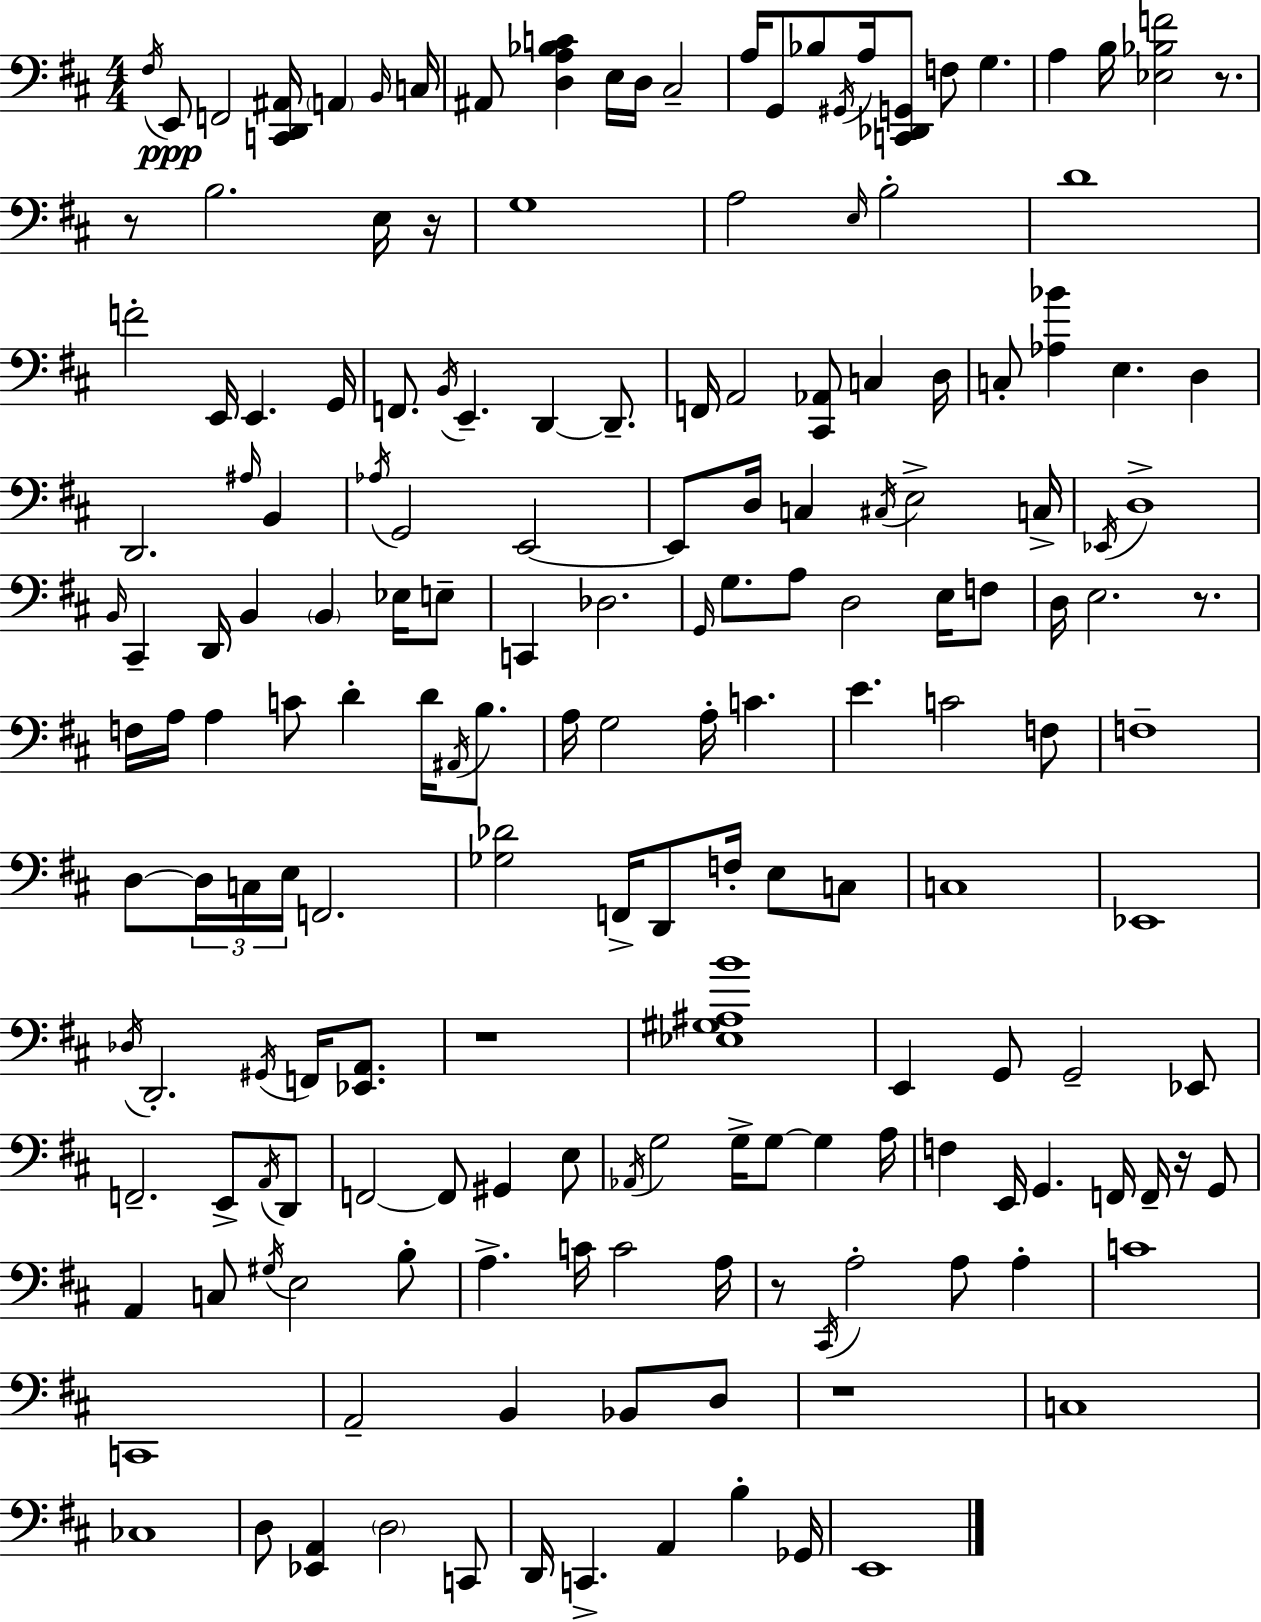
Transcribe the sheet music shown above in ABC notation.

X:1
T:
M:4/4
L:1/8
K:D clef=bass
{/F,/2} !ppp!E,, =F,,4 [=C,,D,,^A,,]/2 =A,,2 {B,,/2} =C,/2 | ^A,, [D,=A,_B,=C]2 E,/2 D,/2 !tenuto!^C,4 | A,/2 G,, _B, {/^G,,/2} A,/2 [=C,,_D,,=G,,] =F, =G,3 | A,2 B,/2 [_E,_B,=F]4 z3/2 |
z B,6 E,/2 z/2 | G,8 | A,4 {E,/2} .B,4 | D8 |
.=F4 E,,/2 E,,3 G,,/2 | =F,,3/2 {/B,,/2} !tenuto!E,,3 D,,2- !tenuto!D,,3/2 | =F,,/2 A,,4 [C,,_A,,] =C,2 D,/2 | .=C, [_A,_B]2 E,3 D,2 |
D,,6 {^A,/2} B,,2 | {/_A,/2} G,,4 E,,4- | E,, D,/2 =C,2 {/^C,/2} !accent!E,4 !accent!=C,/2 | {/_E,,/2} !accent!D,8 |
{B,,/2} !tenuto!C,,2 D,,/2 B,,2 B,,2 _E,/2 !tenuto!=E, | =C,,2 _D,6 | {G,,/2} G,3/2 A, D,4 E,/2 =F, | D,/2 E,6 z3/2 |
=F,/2 A,/2 A,2 =C .D2 D/2 {/^A,,/2} B,3/2 | A,/2 G,4 .A,/2 =C3 | E3 =C4 =F, | !tenuto!=F,8 |
D,- (3D,/2 =C,/2 E,/2 =F,,6 | [_G,_D]4 !accent!=F,,/2 =D,, .=F,/2 E, =C, | =C,8 | _E,,8 |
{/_D,/2} .=D,,6 {/^G,,/2} =F,,/2 [_E,,A,,]3/2 | z8 | [_E,^G,^A,B]8 | E,,2 G,, !tenuto!G,,4 _E,, |
!tenuto!=F,,6 !accent!E,, {/A,,/2} D,, | =F,,4- =F,, ^G,,2 E, | {/_A,,/2} G,4 !accent!G,/2 G,- G,2 =A,/2 | =F,2 E,,/2 G,,3 =F,,/2 !tenuto!=F,,/2 z/2 G,, |
A,,2 =C, {/^G,/2} E,4 .B, | !accent!A,3 =C/2 =C4 A,/2 | z {/C,,/2} .A,4 A, .A,2 | =C8 |
=C,,8 | !tenuto!A,,4 B,,2 _B,, D, | z8 | =C,8 |
_C,8 | D, [_E,,A,,]2 D,4 =C,, | D,,/2 !accent!=C,,3 A,,2 .B,2 _G,,/2 | E,,8 |]